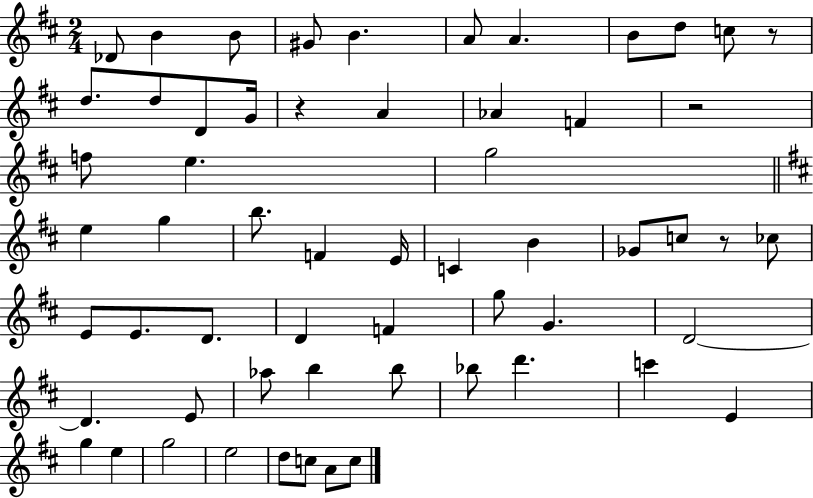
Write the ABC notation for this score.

X:1
T:
M:2/4
L:1/8
K:D
_D B2 B | ^G B3 | A A3 | B d =c z |
d3/2 d D G/2 | z2 A2 | _A2 =F2 | z4 |
=f e3 | g4 ||
K:Bm
e2 g2 | b3/2 =F2 E/2 | =C2 B2 | _G =c z _c |
E E3/2 D3/2 | D2 =F2 | g G3 | D4- |
D3 E | _a b2 b | _b d'3 | =c'2 E2 |
g2 e2 | g4 | e4 | d =c A =c |]